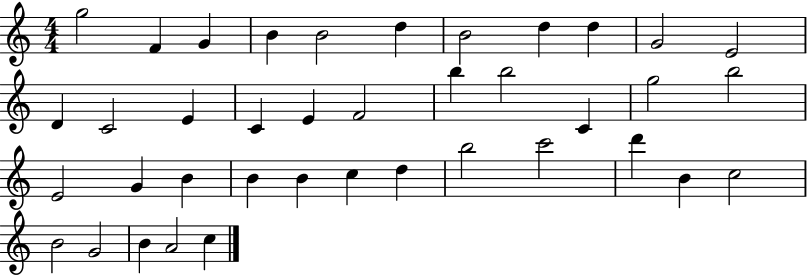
X:1
T:
M:4/4
L:1/8
K:C
g4 F2 G2 | B2 B4 d2 | B4 d2 d2 | G4 E4 |
D2 C4 E2 | C2 E2 F4 | b2 b4 C2 | g4 b4 |
E4 G2 B2 | B2 B2 c2 d2 | b4 c'4 | d'2 B2 c4 |
B4 G4 | B2 A4 c2 |]